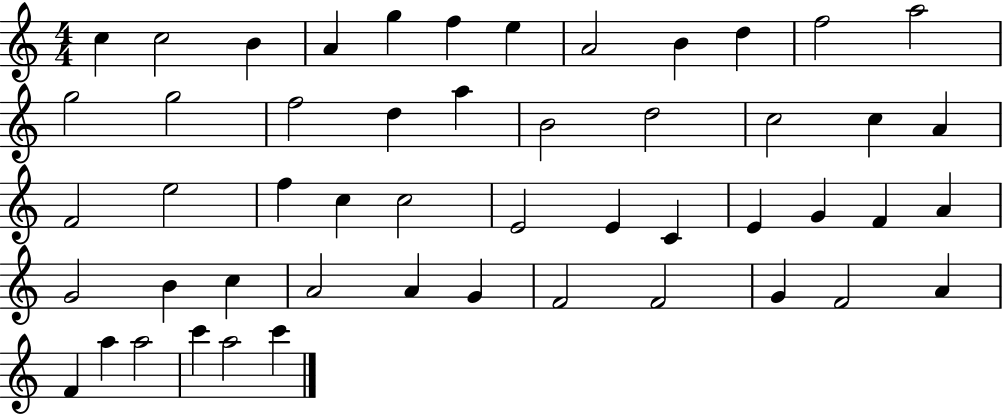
{
  \clef treble
  \numericTimeSignature
  \time 4/4
  \key c \major
  c''4 c''2 b'4 | a'4 g''4 f''4 e''4 | a'2 b'4 d''4 | f''2 a''2 | \break g''2 g''2 | f''2 d''4 a''4 | b'2 d''2 | c''2 c''4 a'4 | \break f'2 e''2 | f''4 c''4 c''2 | e'2 e'4 c'4 | e'4 g'4 f'4 a'4 | \break g'2 b'4 c''4 | a'2 a'4 g'4 | f'2 f'2 | g'4 f'2 a'4 | \break f'4 a''4 a''2 | c'''4 a''2 c'''4 | \bar "|."
}